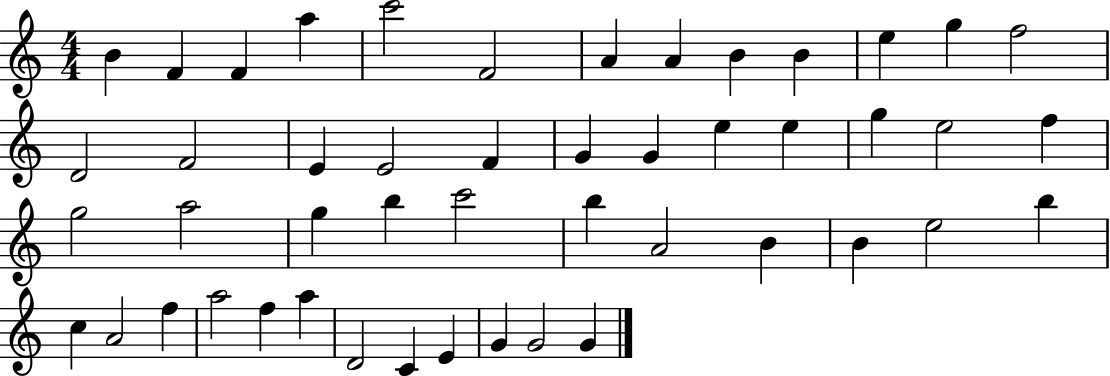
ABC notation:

X:1
T:
M:4/4
L:1/8
K:C
B2 F2 F2 a2 | c'4 F4 | A2 A2 B2 B2 | e2 g2 f4 |
D4 F4 | E2 E4 F2 | G2 G2 e2 e2 | g2 e4 f2 |
g4 a4 | g2 b2 c'4 | b2 A4 B2 | B2 e4 b2 |
c2 A4 f2 | a4 f2 a2 | D4 C2 E2 | G2 G4 G2 |]